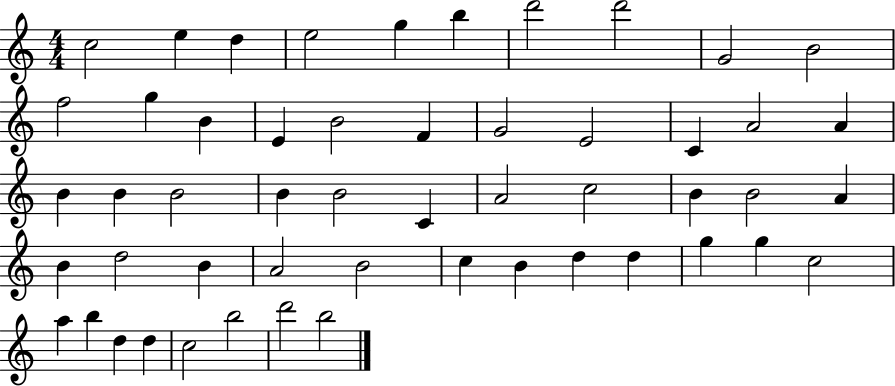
{
  \clef treble
  \numericTimeSignature
  \time 4/4
  \key c \major
  c''2 e''4 d''4 | e''2 g''4 b''4 | d'''2 d'''2 | g'2 b'2 | \break f''2 g''4 b'4 | e'4 b'2 f'4 | g'2 e'2 | c'4 a'2 a'4 | \break b'4 b'4 b'2 | b'4 b'2 c'4 | a'2 c''2 | b'4 b'2 a'4 | \break b'4 d''2 b'4 | a'2 b'2 | c''4 b'4 d''4 d''4 | g''4 g''4 c''2 | \break a''4 b''4 d''4 d''4 | c''2 b''2 | d'''2 b''2 | \bar "|."
}